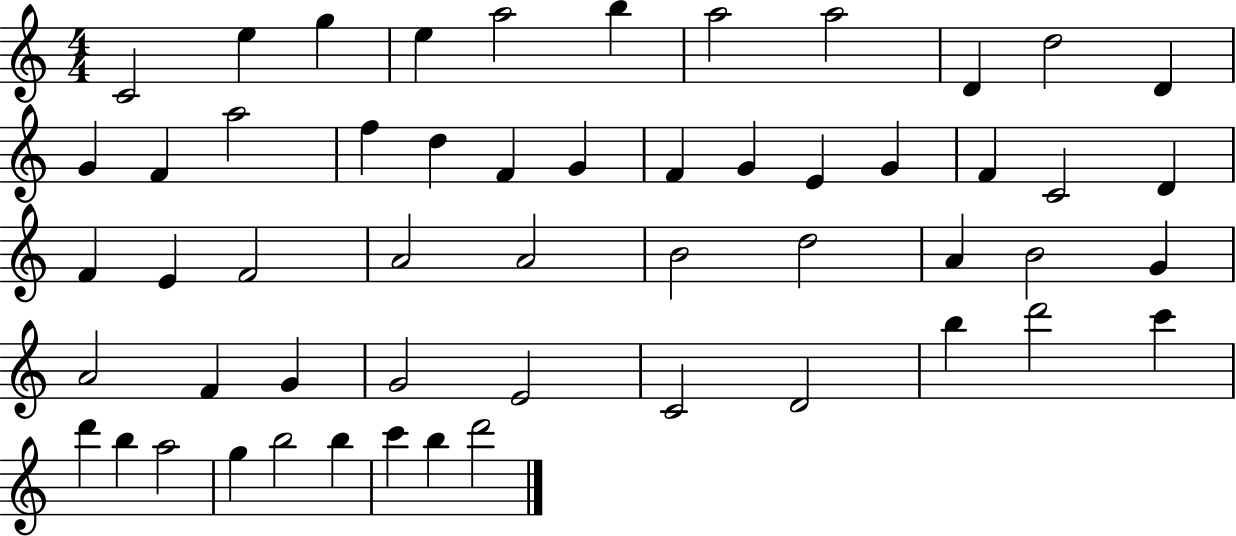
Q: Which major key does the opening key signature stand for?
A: C major